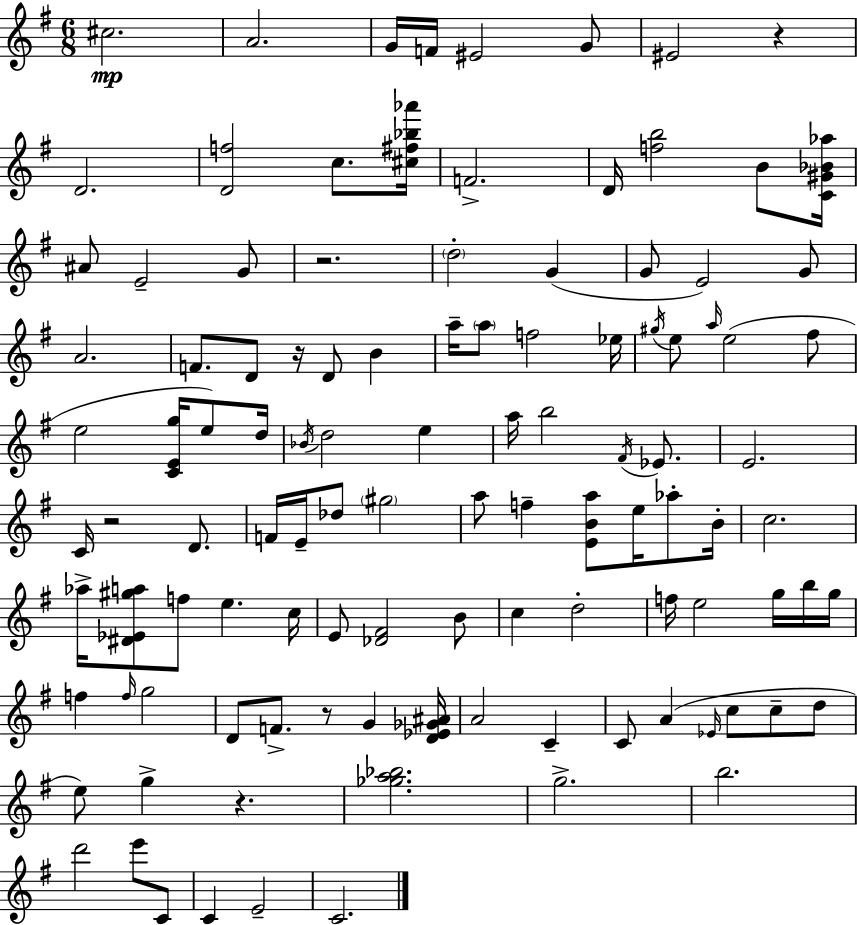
C#5/h. A4/h. G4/s F4/s E#4/h G4/e E#4/h R/q D4/h. [D4,F5]/h C5/e. [C#5,F#5,Bb5,Ab6]/s F4/h. D4/s [F5,B5]/h B4/e [C4,G#4,Bb4,Ab5]/s A#4/e E4/h G4/e R/h. D5/h G4/q G4/e E4/h G4/e A4/h. F4/e. D4/e R/s D4/e B4/q A5/s A5/e F5/h Eb5/s {G#5/s} E5/e {A5/s} E5/h F#5/e E5/h [C4,E4,G5]/s E5/e D5/s {Bb4/s} D5/h E5/q A5/s B5/h {F#4/s} Eb4/e. E4/h. C4/s R/h D4/e. F4/s E4/s Db5/e G#5/h A5/e F5/q [E4,B4,A5]/e E5/s Ab5/e B4/s C5/h. Ab5/s [D#4,Eb4,G#5,A5]/e F5/e E5/q. C5/s E4/e [Db4,F#4]/h B4/e C5/q D5/h F5/s E5/h G5/s B5/s G5/s F5/q {F5/s} G5/h D4/e F4/e. R/e G4/q [D4,Eb4,Gb4,A#4]/s A4/h C4/q C4/e A4/q {Eb4/s} C5/e C5/e D5/e E5/e G5/q R/q. [Gb5,A5,Bb5]/h. G5/h. B5/h. D6/h E6/e C4/e C4/q E4/h C4/h.